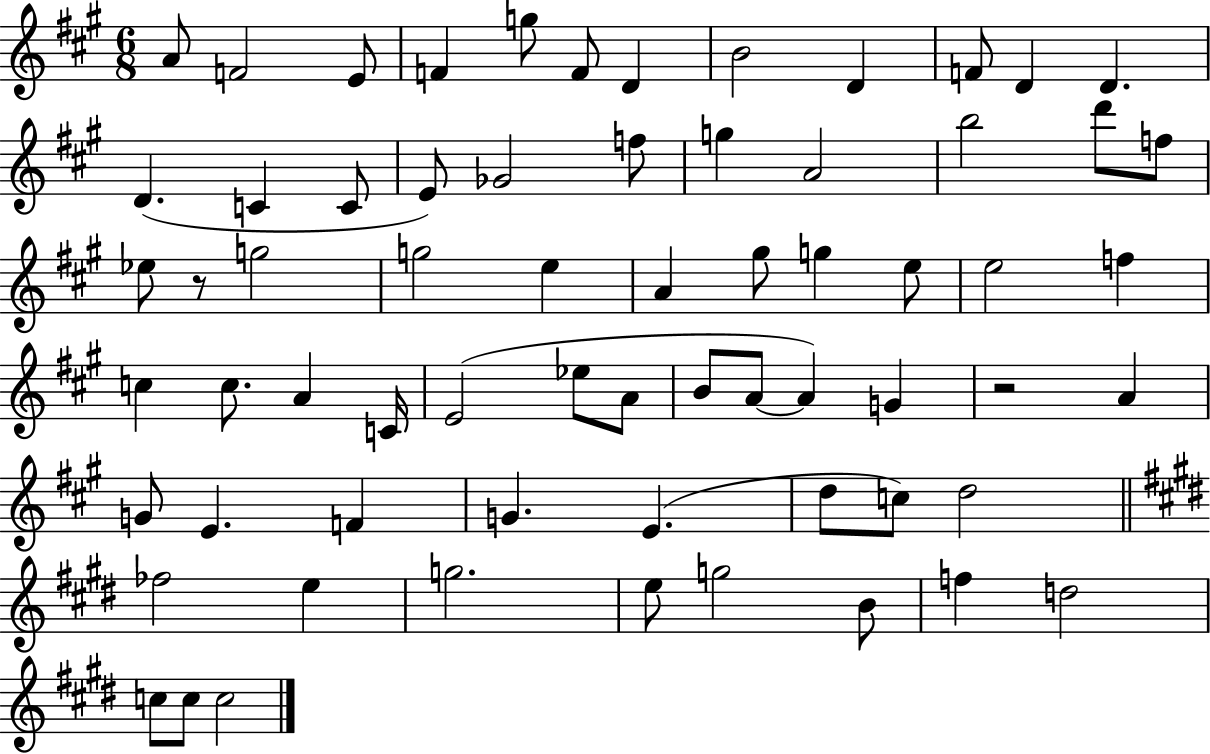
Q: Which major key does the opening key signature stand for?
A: A major